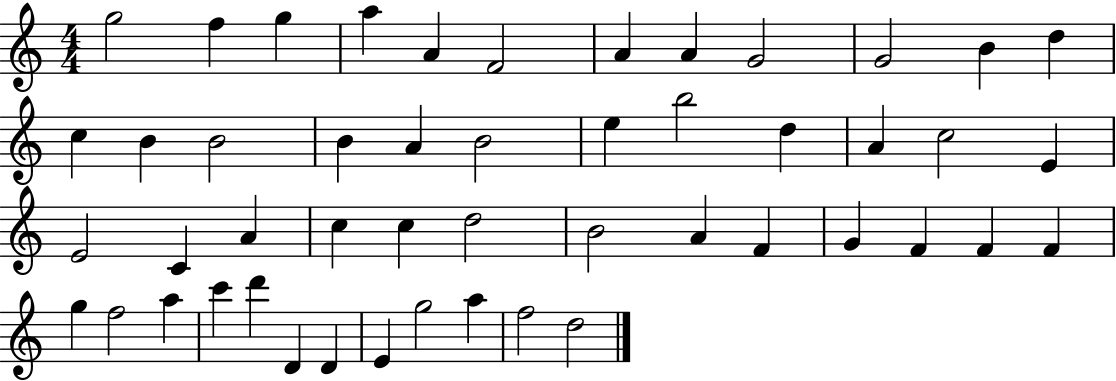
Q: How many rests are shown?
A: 0